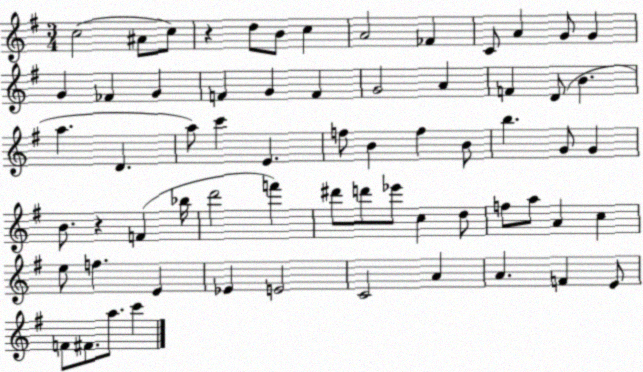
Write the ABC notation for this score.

X:1
T:
M:3/4
L:1/8
K:G
(c4 ^A c) | z2 d B c2 | A4 _F2 | C A2 G G2 |
G2 _F2 G2 | =F2 G2 =F2 | G4 A2 | =F2 (D B3 |
a3 D3 | a) c'2 E3 | =f B2 =f2 B | b3 G G2 |
B3/2 z2 (=F2 _b/2 | d'4 =f'2) | ^d' =d' _e' c2 =d | =f a A2 c2 |
e =f3 E2 | _E2 =E4 | C4 A2 | A3 =F2 E |
=F ^F3/2 a3/2 c'2 |]